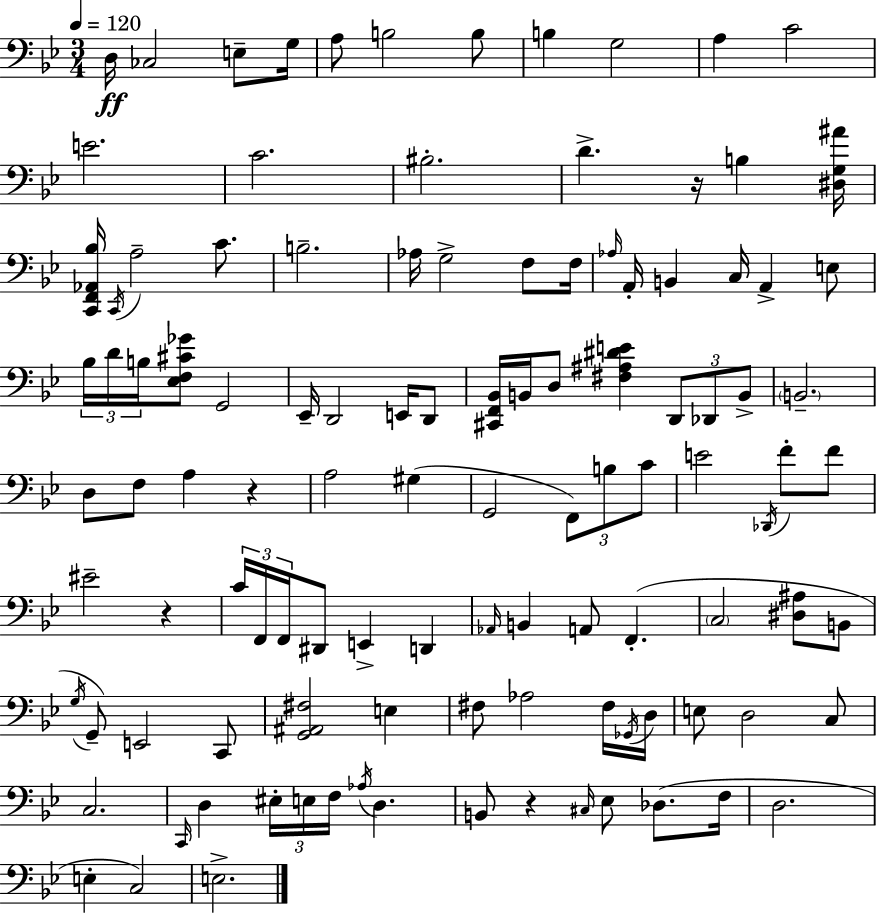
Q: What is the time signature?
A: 3/4